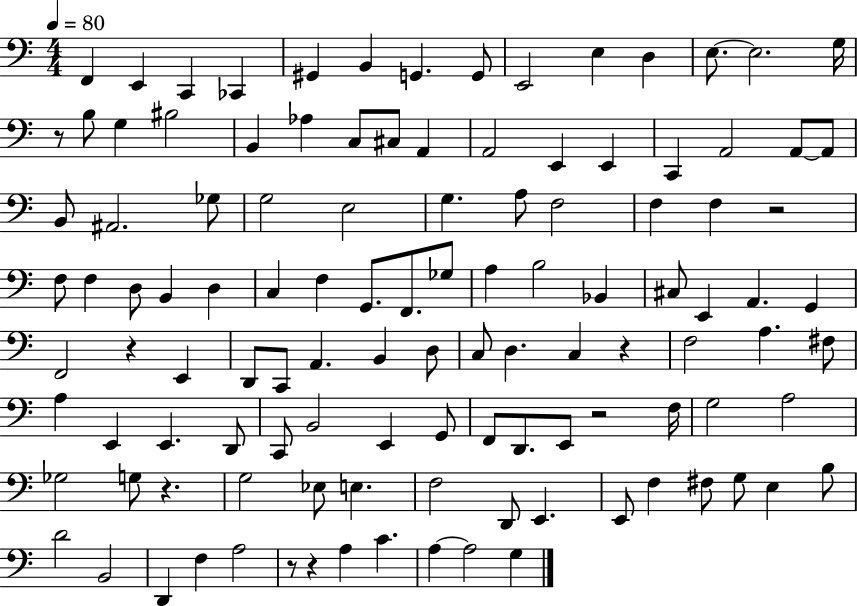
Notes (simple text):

F2/q E2/q C2/q Cb2/q G#2/q B2/q G2/q. G2/e E2/h E3/q D3/q E3/e. E3/h. G3/s R/e B3/e G3/q B#3/h B2/q Ab3/q C3/e C#3/e A2/q A2/h E2/q E2/q C2/q A2/h A2/e A2/e B2/e A#2/h. Gb3/e G3/h E3/h G3/q. A3/e F3/h F3/q F3/q R/h F3/e F3/q D3/e B2/q D3/q C3/q F3/q G2/e. F2/e. Gb3/e A3/q B3/h Bb2/q C#3/e E2/q A2/q. G2/q F2/h R/q E2/q D2/e C2/e A2/q. B2/q D3/e C3/e D3/q. C3/q R/q F3/h A3/q. F#3/e A3/q E2/q E2/q. D2/e C2/e B2/h E2/q G2/e F2/e D2/e. E2/e R/h F3/s G3/h A3/h Gb3/h G3/e R/q. G3/h Eb3/e E3/q. F3/h D2/e E2/q. E2/e F3/q F#3/e G3/e E3/q B3/e D4/h B2/h D2/q F3/q A3/h R/e R/q A3/q C4/q. A3/q A3/h G3/q